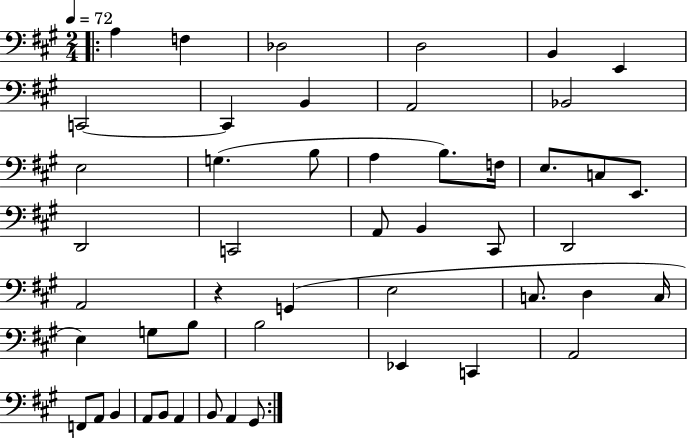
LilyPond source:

{
  \clef bass
  \numericTimeSignature
  \time 2/4
  \key a \major
  \tempo 4 = 72
  \repeat volta 2 { \bar ".|:" a4 f4 | des2 | d2 | b,4 e,4 | \break c,2~ | c,4 b,4 | a,2 | bes,2 | \break e2 | g4.( b8 | a4 b8.) f16 | e8. c8 e,8. | \break d,2 | c,2 | a,8 b,4 cis,8 | d,2 | \break a,2 | r4 g,4( | e2 | c8. d4 c16 | \break e4) g8 b8 | b2 | ees,4 c,4 | a,2 | \break f,8 a,8 b,4 | a,8 b,8 a,4 | b,8 a,4 gis,8 | }
}